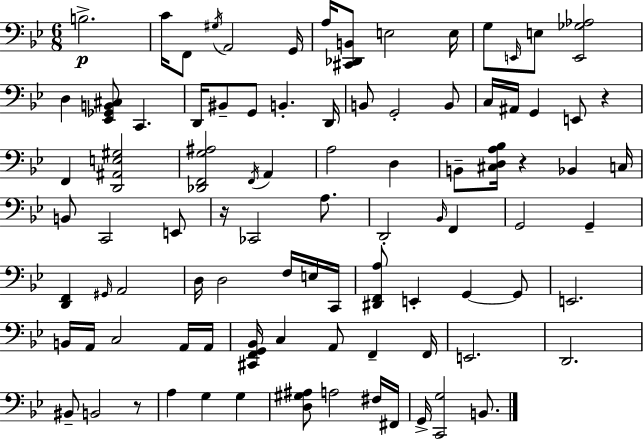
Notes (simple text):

B3/h. C4/s F2/e {G#3/s} A2/h G2/s A3/s [C#2,Db2,B2]/e E3/h E3/s G3/e {E2/s} E3/e [E2,Gb3,Ab3]/h D3/q [Eb2,Gb2,B2,C#3]/e C2/q. D2/s B#2/e G2/e B2/q. D2/s B2/e G2/h B2/e C3/s A#2/s G2/q E2/e R/q F2/q [D2,A#2,E3,G#3]/h [Db2,F2,G3,A#3]/h {F2/s} A2/q A3/h D3/q B2/e [C#3,D3,A3,Bb3]/s R/q Bb2/q C3/s B2/e C2/h E2/e R/s Cb2/h A3/e. D2/h {Bb2/s} F2/q G2/h G2/q [D2,F2]/q {G#2/s} A2/h D3/s D3/h F3/s E3/s C2/s [D#2,F2,A3]/e E2/q G2/q G2/e E2/h. B2/s A2/s C3/h A2/s A2/s [C#2,F2,G2,Bb2]/s C3/q A2/e F2/q F2/s E2/h. D2/h. B#2/e B2/h R/e A3/q G3/q G3/q [D3,G#3,A#3]/e A3/h F#3/s F#2/s G2/s [C2,G3]/h B2/e.